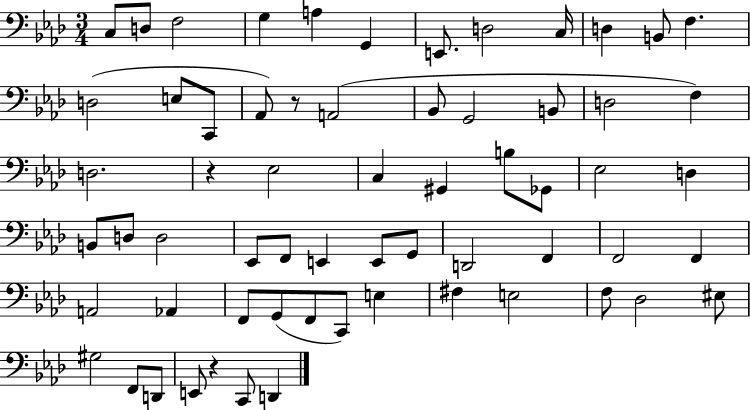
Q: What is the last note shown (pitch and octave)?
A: D2